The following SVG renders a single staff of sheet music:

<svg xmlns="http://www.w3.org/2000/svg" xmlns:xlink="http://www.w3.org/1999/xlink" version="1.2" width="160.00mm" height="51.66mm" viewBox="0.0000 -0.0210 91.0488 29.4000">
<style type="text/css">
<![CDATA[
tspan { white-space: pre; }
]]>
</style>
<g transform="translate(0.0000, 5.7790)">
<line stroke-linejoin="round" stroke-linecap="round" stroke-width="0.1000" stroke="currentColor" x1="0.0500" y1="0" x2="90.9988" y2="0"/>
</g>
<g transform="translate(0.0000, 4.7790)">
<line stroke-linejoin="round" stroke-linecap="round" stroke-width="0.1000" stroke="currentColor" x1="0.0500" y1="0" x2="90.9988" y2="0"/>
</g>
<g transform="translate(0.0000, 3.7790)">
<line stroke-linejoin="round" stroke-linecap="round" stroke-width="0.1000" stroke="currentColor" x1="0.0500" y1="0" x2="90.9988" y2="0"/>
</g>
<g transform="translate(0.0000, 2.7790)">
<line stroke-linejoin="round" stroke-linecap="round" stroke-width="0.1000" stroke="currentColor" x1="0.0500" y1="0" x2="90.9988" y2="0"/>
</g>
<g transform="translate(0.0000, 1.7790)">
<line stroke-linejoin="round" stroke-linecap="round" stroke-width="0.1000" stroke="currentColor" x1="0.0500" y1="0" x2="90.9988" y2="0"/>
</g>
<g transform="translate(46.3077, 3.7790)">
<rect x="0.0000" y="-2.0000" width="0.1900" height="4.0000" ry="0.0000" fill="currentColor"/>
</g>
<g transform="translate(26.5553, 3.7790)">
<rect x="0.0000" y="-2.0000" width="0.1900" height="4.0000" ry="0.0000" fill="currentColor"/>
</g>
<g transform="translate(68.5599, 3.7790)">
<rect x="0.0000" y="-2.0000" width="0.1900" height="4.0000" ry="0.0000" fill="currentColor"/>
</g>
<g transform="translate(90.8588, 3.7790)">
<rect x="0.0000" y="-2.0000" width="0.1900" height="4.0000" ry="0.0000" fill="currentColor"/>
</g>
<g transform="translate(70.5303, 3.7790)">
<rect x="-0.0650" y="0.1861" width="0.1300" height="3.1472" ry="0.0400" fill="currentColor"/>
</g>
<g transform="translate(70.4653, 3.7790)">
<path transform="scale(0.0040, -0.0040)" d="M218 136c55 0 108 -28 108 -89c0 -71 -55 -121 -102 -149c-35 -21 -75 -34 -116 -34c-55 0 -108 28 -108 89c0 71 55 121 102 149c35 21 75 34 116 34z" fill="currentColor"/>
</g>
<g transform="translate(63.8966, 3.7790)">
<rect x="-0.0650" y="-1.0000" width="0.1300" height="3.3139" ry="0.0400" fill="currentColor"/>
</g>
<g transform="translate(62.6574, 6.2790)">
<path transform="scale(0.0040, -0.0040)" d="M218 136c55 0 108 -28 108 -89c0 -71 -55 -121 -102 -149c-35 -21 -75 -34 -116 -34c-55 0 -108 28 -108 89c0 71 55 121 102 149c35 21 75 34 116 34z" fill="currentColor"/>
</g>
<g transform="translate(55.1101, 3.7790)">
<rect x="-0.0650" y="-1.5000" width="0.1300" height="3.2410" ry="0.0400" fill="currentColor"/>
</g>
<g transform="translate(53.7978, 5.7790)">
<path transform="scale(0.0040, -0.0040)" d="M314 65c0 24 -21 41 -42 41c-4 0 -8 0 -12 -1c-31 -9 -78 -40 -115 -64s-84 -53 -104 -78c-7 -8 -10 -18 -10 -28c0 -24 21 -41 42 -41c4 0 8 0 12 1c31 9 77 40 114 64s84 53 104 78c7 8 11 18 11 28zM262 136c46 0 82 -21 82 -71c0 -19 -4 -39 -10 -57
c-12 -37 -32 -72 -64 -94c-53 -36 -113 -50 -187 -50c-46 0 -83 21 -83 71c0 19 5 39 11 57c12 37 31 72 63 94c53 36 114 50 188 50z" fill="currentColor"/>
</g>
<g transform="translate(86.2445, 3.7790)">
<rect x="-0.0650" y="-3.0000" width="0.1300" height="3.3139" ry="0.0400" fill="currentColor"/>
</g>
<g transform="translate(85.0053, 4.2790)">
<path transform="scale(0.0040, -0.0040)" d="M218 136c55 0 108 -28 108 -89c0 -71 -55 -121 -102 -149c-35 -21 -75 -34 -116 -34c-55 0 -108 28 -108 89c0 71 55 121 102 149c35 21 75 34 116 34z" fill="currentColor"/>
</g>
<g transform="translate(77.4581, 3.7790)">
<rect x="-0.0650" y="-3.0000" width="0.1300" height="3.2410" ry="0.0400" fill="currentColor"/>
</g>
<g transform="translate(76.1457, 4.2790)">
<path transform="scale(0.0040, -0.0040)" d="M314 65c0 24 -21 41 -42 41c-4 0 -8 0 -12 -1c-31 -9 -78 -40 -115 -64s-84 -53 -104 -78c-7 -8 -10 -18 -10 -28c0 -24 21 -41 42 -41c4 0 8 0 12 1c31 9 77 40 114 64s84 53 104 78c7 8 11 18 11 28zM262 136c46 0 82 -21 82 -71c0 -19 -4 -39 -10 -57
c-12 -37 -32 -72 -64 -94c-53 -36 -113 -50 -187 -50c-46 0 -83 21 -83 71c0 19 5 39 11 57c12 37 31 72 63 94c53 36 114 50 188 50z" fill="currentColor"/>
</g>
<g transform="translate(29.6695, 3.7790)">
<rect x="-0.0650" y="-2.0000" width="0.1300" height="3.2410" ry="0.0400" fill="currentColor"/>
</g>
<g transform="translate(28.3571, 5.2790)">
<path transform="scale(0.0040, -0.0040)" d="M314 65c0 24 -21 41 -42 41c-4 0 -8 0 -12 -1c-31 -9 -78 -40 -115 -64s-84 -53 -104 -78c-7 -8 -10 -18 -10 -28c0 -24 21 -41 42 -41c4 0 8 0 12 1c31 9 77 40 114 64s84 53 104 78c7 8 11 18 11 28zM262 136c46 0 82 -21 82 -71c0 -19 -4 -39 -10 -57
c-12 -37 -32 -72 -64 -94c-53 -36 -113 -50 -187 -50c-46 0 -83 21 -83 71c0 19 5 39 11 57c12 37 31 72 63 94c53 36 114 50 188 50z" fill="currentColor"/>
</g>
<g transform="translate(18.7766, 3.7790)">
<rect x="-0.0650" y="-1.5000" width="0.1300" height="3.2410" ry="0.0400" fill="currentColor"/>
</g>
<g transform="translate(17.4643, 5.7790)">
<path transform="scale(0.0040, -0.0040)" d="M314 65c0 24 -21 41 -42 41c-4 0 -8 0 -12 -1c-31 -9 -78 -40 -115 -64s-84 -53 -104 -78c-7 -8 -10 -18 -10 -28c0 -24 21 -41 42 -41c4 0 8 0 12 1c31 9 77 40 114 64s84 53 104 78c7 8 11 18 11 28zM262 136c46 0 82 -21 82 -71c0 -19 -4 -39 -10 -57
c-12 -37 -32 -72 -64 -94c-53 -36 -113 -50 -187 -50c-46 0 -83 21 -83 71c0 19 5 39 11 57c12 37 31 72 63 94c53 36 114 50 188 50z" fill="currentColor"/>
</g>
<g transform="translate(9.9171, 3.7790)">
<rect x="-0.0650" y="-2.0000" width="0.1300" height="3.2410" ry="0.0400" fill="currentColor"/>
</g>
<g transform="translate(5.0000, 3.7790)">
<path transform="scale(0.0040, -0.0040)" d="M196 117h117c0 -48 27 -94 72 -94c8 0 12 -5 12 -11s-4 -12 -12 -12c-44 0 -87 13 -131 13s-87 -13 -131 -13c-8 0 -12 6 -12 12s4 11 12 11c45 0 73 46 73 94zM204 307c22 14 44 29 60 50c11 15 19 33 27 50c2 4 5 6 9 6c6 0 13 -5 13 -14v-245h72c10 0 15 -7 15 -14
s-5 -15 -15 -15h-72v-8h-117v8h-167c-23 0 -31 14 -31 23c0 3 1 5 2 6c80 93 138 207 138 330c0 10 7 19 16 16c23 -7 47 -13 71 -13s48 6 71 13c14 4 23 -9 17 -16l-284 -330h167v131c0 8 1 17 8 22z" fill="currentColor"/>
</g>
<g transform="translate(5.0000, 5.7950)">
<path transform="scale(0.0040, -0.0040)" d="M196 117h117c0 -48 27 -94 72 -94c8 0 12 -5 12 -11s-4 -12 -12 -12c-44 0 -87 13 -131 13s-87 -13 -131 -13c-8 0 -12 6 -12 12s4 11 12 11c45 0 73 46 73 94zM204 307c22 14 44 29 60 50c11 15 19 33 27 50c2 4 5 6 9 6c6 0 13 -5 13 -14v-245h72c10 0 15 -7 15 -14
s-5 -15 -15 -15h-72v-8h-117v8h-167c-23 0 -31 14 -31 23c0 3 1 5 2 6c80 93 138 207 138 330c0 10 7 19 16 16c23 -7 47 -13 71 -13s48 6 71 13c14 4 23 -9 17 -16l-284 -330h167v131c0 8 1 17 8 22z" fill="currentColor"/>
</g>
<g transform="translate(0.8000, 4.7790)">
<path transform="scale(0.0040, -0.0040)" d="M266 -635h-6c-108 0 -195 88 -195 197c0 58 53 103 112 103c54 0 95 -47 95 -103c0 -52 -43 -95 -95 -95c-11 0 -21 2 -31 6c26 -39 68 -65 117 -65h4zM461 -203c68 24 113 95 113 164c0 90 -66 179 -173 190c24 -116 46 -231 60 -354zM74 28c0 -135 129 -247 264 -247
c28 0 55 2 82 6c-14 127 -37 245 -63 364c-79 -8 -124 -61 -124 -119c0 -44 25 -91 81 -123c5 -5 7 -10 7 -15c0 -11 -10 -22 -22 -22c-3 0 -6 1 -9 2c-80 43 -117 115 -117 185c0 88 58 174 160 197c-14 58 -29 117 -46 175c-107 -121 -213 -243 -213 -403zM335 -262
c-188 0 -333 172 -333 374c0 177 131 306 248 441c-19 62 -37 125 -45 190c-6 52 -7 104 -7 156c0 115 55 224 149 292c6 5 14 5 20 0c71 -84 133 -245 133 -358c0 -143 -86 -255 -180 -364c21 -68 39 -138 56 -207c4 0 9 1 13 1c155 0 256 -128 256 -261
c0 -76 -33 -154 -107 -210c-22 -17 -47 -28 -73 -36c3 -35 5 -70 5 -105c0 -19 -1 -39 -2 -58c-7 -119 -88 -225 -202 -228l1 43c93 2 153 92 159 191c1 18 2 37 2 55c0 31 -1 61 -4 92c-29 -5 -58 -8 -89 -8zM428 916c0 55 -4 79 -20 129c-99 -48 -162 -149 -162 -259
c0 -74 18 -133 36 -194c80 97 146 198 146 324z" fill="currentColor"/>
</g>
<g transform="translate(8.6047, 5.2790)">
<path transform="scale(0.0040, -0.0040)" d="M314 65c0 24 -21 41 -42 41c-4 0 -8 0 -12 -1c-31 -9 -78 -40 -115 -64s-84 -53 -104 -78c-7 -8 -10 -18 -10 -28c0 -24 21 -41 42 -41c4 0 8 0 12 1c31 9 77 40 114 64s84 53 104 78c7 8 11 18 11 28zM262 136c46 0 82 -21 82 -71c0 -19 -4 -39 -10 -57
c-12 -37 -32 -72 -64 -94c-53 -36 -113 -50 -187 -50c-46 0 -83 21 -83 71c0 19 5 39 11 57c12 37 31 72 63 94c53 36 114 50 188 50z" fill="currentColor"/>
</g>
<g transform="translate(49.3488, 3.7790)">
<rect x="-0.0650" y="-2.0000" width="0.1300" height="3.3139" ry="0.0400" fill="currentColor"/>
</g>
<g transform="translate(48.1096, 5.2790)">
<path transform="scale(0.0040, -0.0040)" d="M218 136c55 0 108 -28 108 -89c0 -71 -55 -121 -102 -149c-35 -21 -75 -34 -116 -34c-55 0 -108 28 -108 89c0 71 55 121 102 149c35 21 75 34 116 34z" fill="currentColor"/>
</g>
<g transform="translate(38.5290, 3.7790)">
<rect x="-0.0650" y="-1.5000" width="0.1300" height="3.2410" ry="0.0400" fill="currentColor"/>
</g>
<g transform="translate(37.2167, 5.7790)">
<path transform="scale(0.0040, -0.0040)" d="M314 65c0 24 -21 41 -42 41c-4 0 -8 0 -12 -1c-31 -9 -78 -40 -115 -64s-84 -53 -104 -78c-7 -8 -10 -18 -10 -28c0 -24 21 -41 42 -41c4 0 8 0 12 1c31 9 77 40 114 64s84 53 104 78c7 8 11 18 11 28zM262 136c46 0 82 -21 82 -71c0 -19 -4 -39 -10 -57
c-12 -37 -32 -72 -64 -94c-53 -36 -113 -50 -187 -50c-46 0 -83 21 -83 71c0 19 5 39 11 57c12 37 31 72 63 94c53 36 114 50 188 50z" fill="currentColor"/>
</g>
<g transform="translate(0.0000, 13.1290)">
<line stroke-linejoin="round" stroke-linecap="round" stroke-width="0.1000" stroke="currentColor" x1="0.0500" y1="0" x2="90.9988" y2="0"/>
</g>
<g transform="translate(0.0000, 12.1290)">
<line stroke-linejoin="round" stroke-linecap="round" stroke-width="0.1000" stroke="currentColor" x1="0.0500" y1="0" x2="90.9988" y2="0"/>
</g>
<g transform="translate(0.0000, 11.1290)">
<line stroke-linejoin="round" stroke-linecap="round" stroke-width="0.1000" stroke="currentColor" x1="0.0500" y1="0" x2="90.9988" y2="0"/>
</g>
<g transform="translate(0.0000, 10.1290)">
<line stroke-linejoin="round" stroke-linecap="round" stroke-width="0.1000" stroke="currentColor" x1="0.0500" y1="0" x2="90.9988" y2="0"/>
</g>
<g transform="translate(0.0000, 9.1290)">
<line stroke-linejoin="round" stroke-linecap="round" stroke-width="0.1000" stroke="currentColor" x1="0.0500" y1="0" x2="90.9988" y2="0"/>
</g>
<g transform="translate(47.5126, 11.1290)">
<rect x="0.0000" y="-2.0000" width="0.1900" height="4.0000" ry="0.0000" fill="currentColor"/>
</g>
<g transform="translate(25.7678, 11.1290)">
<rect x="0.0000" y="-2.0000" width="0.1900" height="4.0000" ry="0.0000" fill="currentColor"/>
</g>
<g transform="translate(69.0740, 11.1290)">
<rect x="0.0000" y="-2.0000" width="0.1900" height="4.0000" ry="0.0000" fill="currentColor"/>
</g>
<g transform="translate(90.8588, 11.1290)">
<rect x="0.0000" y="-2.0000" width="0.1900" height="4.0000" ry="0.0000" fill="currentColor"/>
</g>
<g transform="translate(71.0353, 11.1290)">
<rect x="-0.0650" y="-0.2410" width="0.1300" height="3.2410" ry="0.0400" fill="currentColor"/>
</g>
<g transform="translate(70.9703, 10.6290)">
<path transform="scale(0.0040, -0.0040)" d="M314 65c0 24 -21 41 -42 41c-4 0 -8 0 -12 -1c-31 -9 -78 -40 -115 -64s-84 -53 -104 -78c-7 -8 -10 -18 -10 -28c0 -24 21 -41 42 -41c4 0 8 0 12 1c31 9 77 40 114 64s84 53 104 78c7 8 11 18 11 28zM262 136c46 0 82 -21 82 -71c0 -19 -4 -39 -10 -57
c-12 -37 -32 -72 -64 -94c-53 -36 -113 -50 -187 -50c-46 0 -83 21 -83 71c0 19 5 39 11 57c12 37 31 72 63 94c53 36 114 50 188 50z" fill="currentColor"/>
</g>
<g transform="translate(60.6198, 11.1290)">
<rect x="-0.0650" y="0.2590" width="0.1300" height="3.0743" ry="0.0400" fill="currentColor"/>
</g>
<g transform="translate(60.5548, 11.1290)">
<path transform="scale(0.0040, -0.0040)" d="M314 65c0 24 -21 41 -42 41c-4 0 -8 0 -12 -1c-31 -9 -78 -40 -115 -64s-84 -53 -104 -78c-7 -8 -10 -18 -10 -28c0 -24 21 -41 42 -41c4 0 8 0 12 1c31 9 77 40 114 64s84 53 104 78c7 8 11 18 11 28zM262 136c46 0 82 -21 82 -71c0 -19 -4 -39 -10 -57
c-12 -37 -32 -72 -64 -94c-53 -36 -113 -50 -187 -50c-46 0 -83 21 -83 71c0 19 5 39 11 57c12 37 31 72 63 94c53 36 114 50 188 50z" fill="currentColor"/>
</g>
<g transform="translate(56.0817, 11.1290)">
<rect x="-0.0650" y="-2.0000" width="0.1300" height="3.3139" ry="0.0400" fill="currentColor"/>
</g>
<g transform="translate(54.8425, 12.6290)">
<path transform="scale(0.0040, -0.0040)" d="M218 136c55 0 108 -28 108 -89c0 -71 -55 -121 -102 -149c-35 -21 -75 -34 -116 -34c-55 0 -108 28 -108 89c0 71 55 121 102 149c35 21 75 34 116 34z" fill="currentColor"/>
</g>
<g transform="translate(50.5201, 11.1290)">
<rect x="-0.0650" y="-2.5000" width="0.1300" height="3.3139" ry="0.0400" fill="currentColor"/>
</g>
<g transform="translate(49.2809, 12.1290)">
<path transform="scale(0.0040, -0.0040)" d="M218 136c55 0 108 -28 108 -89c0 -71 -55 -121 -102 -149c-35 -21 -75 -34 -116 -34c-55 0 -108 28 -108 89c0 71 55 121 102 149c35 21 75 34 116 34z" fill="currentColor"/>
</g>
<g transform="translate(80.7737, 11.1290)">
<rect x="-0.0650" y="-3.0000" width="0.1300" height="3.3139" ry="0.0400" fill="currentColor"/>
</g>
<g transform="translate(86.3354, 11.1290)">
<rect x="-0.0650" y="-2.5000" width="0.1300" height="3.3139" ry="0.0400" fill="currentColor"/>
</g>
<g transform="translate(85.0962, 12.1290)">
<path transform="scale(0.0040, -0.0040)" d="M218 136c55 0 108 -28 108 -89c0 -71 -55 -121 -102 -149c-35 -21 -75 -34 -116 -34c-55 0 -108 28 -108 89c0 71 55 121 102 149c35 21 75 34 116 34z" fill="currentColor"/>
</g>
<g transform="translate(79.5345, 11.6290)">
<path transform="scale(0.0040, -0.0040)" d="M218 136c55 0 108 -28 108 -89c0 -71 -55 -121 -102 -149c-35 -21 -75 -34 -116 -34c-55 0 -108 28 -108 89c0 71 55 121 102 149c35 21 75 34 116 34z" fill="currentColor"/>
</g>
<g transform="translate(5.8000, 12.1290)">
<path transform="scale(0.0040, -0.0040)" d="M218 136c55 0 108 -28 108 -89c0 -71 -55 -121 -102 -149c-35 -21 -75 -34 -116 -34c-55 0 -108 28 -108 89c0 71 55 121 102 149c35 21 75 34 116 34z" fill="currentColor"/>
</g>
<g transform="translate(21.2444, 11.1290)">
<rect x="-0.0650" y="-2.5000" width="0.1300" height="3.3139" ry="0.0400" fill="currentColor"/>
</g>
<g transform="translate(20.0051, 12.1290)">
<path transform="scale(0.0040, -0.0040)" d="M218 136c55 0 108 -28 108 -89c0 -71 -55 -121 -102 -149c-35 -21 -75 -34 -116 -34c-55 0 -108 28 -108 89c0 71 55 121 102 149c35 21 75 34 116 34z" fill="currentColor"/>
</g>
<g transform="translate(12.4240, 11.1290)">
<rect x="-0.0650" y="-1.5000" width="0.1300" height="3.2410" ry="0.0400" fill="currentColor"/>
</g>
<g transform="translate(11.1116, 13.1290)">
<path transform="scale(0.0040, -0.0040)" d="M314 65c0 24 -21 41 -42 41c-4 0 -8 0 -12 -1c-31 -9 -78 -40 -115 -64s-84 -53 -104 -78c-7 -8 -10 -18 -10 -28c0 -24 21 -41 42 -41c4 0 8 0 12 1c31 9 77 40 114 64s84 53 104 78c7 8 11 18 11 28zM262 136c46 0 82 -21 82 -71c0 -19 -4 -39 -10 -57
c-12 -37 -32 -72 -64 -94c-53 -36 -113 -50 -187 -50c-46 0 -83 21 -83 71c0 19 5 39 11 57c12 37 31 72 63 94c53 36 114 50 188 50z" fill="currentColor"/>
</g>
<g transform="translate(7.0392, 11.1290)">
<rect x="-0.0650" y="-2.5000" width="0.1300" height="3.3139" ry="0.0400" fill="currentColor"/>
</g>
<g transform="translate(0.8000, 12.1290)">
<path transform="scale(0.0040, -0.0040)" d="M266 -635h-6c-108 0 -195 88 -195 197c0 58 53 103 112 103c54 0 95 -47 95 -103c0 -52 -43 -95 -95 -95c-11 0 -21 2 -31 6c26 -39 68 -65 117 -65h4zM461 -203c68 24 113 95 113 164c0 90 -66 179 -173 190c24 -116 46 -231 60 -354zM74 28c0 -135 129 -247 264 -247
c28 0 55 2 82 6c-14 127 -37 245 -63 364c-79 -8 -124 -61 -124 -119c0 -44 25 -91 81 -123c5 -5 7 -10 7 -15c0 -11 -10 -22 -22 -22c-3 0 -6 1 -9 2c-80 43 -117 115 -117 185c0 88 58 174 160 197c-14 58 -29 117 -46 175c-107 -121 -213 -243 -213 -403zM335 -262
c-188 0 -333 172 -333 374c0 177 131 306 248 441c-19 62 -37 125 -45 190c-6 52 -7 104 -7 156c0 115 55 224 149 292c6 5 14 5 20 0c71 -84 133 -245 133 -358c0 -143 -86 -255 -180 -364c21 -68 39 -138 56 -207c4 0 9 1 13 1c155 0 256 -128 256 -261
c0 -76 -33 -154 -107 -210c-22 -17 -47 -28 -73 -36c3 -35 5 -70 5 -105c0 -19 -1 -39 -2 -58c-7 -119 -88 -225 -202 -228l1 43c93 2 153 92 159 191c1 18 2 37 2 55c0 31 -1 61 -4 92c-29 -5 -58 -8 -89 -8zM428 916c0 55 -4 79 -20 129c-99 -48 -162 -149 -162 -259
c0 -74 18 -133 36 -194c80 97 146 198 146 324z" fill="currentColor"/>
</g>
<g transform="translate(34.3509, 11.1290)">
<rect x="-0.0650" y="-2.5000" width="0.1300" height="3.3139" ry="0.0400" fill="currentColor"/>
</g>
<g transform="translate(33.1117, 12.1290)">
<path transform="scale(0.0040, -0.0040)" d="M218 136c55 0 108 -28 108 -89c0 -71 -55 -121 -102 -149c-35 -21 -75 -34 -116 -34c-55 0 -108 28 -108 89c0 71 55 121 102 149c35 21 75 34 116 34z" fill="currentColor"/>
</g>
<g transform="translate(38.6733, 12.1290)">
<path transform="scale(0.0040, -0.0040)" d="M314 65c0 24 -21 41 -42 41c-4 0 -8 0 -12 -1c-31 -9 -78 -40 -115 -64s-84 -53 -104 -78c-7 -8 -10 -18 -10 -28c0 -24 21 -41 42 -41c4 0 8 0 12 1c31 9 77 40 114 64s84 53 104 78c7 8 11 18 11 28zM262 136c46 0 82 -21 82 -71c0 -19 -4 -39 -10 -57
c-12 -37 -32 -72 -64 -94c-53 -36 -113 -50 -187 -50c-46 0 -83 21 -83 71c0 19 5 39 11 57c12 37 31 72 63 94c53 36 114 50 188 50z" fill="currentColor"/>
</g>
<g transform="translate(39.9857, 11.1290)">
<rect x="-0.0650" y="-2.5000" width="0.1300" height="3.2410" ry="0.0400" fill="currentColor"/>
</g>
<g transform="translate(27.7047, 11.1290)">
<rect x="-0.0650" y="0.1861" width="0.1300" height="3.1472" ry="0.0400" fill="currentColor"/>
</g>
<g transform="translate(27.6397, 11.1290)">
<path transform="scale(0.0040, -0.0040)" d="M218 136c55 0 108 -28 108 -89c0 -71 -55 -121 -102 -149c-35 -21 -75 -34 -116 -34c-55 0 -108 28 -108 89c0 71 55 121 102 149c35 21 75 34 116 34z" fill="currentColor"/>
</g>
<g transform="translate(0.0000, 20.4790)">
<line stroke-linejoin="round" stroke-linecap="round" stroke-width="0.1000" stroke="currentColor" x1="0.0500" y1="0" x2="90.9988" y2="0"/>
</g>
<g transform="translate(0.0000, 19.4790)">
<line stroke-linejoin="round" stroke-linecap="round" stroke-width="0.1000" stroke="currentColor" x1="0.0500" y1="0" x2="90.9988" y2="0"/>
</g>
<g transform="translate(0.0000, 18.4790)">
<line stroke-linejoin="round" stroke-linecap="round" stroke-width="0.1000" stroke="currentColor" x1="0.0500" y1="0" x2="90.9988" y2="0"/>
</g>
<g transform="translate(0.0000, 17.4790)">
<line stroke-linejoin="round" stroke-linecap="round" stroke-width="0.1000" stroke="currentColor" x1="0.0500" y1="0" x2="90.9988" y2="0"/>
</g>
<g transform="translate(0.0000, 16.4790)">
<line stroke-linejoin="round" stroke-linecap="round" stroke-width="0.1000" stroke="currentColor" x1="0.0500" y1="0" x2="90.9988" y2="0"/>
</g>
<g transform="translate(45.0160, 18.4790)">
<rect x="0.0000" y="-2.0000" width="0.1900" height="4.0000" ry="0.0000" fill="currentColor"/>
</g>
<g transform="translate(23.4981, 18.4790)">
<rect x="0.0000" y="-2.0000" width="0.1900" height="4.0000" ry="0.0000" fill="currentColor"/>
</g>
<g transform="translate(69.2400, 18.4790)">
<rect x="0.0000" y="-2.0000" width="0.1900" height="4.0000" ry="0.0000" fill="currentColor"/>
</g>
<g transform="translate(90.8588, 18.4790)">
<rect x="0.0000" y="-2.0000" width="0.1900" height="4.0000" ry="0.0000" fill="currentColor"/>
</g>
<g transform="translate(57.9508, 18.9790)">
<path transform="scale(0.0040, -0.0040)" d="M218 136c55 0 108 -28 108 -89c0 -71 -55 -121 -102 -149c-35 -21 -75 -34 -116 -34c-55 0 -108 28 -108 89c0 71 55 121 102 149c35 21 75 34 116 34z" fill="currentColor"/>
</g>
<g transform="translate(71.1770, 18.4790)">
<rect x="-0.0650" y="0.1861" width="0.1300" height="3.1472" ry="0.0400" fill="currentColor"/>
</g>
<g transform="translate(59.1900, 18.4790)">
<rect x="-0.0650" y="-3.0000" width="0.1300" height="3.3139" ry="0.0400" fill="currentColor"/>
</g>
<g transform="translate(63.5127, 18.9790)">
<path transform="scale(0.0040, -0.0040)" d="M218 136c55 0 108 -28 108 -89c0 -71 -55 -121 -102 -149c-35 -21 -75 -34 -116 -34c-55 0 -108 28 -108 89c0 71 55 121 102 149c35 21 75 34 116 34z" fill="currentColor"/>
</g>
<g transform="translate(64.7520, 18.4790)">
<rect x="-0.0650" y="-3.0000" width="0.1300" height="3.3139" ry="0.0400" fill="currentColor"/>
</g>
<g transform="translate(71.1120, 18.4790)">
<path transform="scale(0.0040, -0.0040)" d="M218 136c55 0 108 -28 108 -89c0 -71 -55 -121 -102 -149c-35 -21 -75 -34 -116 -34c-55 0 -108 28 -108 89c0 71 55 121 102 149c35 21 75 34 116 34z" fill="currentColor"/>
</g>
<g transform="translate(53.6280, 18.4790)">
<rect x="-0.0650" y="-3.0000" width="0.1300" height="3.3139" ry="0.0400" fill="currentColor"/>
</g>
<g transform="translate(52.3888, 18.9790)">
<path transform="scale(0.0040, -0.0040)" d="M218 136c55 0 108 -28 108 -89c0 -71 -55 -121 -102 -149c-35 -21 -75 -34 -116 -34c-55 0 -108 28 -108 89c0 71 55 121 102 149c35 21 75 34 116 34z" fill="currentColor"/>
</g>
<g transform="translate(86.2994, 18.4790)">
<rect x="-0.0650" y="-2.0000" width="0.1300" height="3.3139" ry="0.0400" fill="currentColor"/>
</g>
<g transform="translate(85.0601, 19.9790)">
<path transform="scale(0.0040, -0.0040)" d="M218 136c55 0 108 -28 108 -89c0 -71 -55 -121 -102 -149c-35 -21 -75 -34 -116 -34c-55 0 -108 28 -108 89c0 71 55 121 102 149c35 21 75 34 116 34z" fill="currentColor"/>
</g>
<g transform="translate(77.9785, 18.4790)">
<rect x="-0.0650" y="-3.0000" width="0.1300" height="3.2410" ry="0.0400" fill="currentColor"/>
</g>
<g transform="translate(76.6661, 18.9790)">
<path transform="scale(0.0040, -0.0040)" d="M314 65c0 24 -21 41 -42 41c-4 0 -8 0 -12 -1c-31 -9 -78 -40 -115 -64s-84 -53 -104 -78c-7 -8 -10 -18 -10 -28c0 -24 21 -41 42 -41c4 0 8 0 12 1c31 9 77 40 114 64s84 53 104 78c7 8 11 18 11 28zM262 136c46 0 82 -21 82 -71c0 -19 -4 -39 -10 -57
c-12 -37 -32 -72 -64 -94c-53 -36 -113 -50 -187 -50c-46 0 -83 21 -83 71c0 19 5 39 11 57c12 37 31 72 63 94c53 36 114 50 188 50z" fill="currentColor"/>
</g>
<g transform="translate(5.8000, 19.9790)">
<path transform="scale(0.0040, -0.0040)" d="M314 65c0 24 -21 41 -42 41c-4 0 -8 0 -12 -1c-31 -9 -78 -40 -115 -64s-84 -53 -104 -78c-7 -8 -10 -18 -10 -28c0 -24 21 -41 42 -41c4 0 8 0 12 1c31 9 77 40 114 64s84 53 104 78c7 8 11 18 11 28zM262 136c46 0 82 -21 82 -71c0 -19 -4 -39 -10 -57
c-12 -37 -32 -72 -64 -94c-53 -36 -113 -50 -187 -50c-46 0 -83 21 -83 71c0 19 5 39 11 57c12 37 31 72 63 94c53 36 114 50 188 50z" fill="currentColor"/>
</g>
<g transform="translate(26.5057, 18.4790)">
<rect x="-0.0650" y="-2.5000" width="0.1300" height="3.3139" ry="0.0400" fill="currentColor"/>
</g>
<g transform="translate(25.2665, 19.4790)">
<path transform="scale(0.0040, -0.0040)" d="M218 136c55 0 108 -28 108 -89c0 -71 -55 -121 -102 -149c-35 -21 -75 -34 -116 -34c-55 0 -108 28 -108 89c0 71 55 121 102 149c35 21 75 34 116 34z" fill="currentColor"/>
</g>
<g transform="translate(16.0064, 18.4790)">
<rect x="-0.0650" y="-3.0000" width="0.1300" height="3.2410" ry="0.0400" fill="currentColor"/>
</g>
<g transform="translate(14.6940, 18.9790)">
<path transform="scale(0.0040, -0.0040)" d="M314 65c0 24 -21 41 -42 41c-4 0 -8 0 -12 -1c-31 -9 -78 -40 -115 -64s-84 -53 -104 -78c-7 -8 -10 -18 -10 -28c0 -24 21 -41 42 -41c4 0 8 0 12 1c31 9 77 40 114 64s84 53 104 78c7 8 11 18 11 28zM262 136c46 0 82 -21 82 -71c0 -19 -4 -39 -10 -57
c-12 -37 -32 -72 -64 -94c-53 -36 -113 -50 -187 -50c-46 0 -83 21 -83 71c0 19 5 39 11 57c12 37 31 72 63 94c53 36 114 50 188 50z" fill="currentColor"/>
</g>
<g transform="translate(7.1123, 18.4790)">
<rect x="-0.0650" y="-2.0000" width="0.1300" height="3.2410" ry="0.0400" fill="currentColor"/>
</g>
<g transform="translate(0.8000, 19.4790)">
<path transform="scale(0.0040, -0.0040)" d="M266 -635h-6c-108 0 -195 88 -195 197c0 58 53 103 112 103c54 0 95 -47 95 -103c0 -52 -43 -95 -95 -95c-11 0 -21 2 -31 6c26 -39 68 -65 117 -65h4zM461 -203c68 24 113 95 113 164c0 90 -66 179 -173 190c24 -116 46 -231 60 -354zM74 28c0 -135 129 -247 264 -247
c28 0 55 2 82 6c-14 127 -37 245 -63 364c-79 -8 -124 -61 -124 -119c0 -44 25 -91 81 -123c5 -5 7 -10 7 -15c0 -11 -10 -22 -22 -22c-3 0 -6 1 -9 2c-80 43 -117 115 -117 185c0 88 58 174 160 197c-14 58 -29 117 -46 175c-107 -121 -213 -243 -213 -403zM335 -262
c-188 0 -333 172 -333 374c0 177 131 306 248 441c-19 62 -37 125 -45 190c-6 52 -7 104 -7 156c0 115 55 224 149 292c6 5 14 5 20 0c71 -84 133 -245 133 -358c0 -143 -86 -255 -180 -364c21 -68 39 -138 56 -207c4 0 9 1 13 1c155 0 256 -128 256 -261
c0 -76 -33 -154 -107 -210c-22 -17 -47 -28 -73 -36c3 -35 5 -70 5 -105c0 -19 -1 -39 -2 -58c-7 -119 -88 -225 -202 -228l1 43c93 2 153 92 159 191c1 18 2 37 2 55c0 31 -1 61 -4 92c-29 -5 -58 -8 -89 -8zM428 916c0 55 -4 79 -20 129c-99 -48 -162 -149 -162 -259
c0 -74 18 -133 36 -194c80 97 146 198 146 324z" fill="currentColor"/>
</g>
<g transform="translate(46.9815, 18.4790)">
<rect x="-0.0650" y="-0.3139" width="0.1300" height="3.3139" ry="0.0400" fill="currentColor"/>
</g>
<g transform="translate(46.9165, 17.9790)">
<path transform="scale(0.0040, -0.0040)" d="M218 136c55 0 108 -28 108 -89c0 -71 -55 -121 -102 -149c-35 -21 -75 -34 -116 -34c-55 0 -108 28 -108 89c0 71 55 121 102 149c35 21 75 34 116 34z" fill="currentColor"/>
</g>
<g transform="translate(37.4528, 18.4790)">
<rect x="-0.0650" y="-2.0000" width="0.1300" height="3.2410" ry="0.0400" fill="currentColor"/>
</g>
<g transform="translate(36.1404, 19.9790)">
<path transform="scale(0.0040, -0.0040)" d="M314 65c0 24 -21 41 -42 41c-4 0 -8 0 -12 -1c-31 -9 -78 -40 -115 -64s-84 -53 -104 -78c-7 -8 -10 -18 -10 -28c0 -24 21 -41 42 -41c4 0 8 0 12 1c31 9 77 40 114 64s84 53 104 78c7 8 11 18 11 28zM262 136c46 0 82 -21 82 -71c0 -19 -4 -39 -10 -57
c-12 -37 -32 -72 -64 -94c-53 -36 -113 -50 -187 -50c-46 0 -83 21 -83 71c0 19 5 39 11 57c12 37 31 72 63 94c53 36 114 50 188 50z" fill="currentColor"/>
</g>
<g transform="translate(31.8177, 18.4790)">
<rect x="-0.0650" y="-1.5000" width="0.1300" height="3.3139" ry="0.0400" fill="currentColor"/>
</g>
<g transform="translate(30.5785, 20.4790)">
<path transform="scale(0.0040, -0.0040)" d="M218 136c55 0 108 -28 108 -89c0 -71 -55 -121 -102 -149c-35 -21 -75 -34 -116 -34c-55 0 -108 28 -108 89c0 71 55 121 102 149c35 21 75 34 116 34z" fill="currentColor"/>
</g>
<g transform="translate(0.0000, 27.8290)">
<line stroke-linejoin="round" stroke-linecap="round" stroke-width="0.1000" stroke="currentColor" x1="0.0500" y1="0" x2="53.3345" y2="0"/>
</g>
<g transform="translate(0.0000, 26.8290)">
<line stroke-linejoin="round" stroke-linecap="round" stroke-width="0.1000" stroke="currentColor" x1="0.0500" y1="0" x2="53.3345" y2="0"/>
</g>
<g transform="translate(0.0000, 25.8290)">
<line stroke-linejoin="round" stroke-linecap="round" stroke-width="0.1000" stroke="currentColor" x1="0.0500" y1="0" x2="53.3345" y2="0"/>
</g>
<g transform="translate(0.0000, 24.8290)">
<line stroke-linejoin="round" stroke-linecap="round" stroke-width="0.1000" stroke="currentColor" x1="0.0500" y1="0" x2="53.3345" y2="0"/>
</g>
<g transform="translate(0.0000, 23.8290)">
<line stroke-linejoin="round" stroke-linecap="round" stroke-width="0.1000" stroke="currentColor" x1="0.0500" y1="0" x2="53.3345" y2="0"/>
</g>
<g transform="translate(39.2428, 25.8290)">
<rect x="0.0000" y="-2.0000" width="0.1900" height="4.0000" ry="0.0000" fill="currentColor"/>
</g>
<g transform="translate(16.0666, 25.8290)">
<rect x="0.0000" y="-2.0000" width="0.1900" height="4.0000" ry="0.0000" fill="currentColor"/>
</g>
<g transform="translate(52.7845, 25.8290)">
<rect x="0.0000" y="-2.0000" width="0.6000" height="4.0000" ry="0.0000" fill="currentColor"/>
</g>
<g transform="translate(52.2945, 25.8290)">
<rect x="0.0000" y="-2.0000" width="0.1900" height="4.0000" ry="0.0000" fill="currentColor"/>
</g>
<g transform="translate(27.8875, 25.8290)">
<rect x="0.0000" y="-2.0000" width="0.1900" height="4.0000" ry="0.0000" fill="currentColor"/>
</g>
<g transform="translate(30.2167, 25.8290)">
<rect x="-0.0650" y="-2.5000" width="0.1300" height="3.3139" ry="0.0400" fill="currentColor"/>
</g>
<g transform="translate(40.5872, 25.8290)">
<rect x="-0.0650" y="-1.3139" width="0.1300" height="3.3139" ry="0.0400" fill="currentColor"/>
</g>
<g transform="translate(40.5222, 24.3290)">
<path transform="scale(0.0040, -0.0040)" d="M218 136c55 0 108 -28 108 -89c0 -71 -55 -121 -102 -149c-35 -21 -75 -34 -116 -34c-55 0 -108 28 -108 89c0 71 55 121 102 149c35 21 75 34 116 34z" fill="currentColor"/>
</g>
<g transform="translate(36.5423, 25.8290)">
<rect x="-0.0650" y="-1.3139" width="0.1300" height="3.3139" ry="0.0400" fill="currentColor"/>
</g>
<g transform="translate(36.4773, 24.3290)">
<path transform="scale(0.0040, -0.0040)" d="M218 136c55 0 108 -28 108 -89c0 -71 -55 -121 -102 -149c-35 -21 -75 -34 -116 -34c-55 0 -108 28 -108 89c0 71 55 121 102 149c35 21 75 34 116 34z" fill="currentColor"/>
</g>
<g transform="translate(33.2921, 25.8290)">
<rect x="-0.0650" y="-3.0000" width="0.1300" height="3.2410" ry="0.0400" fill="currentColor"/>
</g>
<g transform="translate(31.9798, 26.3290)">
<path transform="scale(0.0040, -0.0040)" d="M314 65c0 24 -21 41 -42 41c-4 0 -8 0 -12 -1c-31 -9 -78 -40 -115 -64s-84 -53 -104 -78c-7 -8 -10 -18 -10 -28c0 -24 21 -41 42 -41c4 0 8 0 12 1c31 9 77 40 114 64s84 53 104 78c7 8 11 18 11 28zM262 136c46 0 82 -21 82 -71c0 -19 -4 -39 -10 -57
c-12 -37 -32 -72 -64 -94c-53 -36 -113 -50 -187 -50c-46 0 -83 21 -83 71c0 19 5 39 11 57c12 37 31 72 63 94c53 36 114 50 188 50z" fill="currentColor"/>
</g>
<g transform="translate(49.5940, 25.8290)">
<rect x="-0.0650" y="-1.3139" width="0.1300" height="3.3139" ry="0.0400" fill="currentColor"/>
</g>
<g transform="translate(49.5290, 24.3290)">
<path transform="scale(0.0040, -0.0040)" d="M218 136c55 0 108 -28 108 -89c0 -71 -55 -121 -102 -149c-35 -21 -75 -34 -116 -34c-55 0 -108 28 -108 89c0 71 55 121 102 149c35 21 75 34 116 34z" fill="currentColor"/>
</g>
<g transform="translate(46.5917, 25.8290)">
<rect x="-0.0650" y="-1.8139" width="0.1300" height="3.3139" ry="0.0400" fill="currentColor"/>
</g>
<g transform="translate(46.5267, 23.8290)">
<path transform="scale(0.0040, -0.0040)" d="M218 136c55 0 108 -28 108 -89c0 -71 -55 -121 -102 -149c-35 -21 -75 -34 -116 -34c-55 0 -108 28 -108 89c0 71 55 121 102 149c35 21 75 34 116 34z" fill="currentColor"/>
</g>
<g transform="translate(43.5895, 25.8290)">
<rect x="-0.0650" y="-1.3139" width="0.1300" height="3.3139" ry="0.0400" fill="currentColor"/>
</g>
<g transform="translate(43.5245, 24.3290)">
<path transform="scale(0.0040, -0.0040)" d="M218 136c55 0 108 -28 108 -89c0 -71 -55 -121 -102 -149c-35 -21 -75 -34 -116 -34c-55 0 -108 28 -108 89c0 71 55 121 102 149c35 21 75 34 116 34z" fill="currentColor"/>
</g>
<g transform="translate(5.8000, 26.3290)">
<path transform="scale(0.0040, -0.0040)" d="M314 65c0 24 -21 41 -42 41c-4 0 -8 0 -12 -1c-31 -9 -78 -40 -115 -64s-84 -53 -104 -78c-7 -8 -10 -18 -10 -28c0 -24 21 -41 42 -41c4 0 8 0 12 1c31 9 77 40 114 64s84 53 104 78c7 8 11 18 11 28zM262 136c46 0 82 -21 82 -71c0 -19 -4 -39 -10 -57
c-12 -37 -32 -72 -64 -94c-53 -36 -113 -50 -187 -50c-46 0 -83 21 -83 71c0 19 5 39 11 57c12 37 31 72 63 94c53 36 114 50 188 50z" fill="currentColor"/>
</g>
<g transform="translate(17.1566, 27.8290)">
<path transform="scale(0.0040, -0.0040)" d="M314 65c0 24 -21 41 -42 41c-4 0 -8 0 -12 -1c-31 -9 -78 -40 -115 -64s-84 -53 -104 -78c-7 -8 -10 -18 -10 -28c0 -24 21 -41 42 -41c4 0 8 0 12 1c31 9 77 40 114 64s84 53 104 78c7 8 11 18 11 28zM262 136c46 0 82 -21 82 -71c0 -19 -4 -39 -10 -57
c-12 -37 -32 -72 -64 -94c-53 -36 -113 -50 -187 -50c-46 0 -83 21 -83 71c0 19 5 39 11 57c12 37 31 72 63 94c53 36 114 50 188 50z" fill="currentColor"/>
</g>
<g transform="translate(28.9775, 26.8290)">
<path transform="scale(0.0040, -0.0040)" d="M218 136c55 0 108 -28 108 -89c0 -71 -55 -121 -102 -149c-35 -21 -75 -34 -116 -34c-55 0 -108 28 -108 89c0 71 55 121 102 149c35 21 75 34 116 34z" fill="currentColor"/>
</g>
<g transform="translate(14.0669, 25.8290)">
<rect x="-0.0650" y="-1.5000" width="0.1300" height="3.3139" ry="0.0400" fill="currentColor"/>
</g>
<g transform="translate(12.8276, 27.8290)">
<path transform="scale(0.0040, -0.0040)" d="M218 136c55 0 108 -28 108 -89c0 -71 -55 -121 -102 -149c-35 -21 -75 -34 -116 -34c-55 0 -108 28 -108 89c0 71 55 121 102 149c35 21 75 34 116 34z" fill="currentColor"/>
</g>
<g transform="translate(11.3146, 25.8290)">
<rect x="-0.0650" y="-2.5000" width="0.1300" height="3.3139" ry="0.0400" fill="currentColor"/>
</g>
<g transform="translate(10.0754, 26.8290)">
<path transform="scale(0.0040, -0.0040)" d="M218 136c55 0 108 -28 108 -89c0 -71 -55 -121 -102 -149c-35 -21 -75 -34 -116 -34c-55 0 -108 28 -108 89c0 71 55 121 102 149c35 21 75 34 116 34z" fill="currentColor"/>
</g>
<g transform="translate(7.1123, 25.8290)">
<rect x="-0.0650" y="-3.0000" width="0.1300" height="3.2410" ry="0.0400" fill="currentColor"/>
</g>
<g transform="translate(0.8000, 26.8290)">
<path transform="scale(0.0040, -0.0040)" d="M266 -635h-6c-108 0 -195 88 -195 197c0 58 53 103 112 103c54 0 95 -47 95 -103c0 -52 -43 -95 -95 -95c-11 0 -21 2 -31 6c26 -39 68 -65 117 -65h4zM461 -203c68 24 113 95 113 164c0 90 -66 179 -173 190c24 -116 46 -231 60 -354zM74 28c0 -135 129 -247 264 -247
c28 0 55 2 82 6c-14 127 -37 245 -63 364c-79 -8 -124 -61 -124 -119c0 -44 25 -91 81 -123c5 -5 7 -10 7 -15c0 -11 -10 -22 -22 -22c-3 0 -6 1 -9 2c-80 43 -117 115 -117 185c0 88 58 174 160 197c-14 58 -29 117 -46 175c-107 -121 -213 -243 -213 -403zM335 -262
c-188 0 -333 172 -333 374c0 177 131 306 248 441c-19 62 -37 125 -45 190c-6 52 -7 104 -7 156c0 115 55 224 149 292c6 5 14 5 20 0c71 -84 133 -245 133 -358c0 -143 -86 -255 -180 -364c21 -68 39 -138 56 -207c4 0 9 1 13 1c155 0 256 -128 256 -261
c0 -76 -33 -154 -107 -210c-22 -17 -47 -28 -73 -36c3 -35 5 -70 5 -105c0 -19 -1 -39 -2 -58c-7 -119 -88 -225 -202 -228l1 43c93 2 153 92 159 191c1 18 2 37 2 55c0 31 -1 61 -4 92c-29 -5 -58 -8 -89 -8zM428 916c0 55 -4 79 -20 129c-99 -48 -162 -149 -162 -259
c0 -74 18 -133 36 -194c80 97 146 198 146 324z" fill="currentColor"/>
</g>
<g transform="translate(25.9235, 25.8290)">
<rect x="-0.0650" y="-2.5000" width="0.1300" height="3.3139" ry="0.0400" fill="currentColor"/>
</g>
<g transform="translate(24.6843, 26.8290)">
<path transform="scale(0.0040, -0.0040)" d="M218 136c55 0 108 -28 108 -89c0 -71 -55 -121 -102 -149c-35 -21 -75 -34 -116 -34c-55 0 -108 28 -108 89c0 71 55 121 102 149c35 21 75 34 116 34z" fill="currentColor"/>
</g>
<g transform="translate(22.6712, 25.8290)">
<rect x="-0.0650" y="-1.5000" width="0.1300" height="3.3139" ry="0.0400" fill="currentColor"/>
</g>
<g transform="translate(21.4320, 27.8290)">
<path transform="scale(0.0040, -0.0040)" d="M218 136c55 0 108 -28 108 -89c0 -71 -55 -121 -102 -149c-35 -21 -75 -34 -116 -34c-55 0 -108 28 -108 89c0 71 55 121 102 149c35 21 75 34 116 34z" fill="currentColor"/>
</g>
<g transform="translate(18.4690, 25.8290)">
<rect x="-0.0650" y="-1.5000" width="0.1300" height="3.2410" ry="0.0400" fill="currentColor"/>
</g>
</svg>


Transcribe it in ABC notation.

X:1
T:
M:4/4
L:1/8
K:C
F4 E4 | F4 E4 | F2 E4 D2 | B2 A4 A2 |
G2 E4 G2 | B2 G2 G4 | G2 F2 B4 | c4 A2 G2 |
F4 A4 | G2 E2 F4 | c2 A2 A2 A2 | B2 A4 F2 |
A4 G2 E2 | E4 E2 G2 | G2 A4 e2 | e2 e2 f2 e2 |]